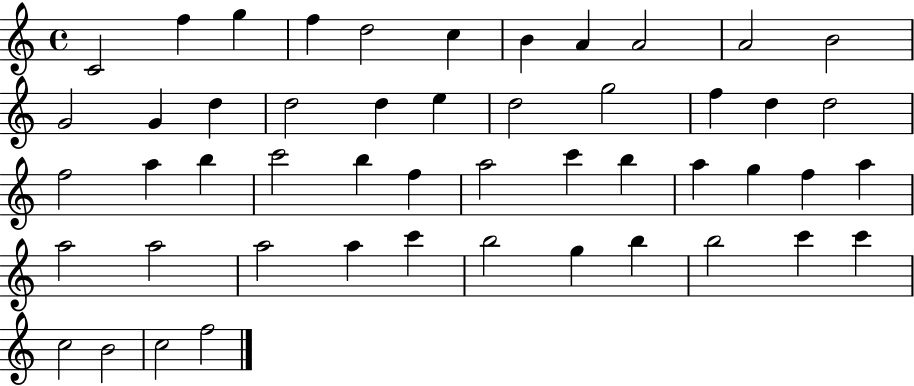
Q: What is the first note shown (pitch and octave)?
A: C4